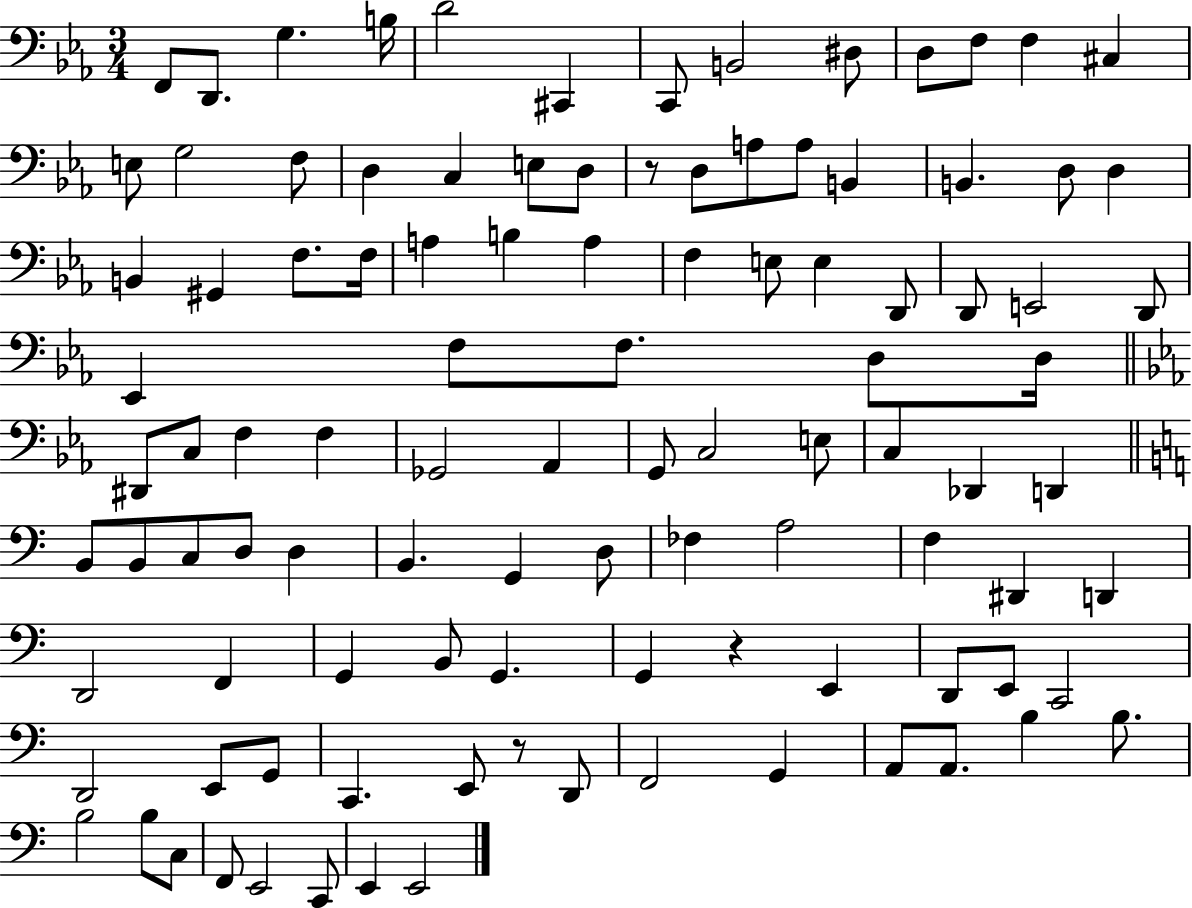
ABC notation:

X:1
T:
M:3/4
L:1/8
K:Eb clef=bass
F,, D,,3/2 G,3 =B,/2 | D4 ^C,,2 | C,, =B,,4 ^D, | D, F, F,2 ^C,2 |
=E, G,4 F, | D,2 C,2 =E, D, | z D, =A, =A, =B,,2 | =B,,3 D, D,2 |
=B,,2 ^G,,2 F,3/2 F,/2 | =A,2 =B,2 =A,2 | F,2 =E, =E,2 D,, | D,, =E,,4 D,, |
E,,2 F, F,3/2 D, D,/2 ||
K:Cm clef=bass
^D,, C, F,2 F,2 | _G,,4 A,,2 | G,, C,4 =E, | C,2 _D,,2 =D,,2 ||
K:Am clef=bass
B,, B,, C, D, D,2 | B,,3 G,,2 D, | _F,2 A,4 | F,2 ^D,,2 =D,,2 |
D,,4 F,,2 | G,,2 B,, G,,3 | G,,2 z2 E,,2 | D,, E,, C,,4 |
D,,4 E,, G,, | C,,3 E,, z D,, | F,,4 G,,2 | A,, A,,3/2 B,2 B,3/2 |
B,4 B, C, | F,, E,,4 C,, | E,,2 E,,4 |]